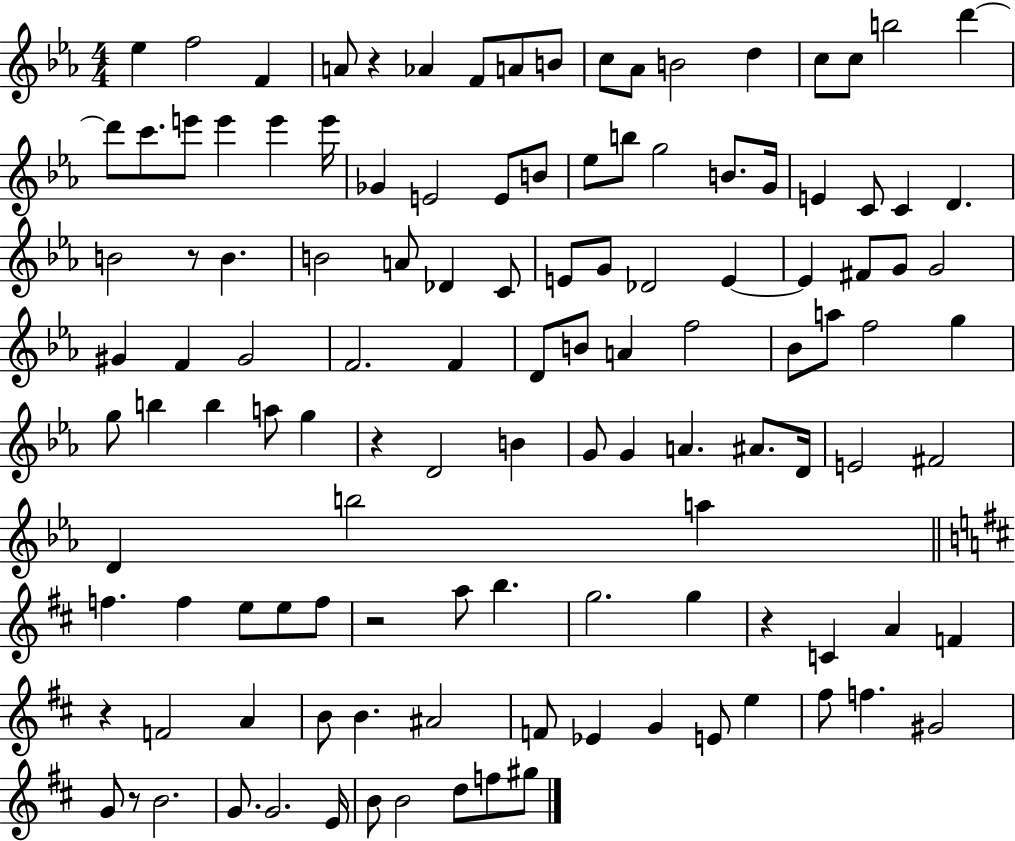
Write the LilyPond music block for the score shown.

{
  \clef treble
  \numericTimeSignature
  \time 4/4
  \key ees \major
  ees''4 f''2 f'4 | a'8 r4 aes'4 f'8 a'8 b'8 | c''8 aes'8 b'2 d''4 | c''8 c''8 b''2 d'''4~ | \break d'''8 c'''8. e'''8 e'''4 e'''4 e'''16 | ges'4 e'2 e'8 b'8 | ees''8 b''8 g''2 b'8. g'16 | e'4 c'8 c'4 d'4. | \break b'2 r8 b'4. | b'2 a'8 des'4 c'8 | e'8 g'8 des'2 e'4~ | e'4 fis'8 g'8 g'2 | \break gis'4 f'4 gis'2 | f'2. f'4 | d'8 b'8 a'4 f''2 | bes'8 a''8 f''2 g''4 | \break g''8 b''4 b''4 a''8 g''4 | r4 d'2 b'4 | g'8 g'4 a'4. ais'8. d'16 | e'2 fis'2 | \break d'4 b''2 a''4 | \bar "||" \break \key b \minor f''4. f''4 e''8 e''8 f''8 | r2 a''8 b''4. | g''2. g''4 | r4 c'4 a'4 f'4 | \break r4 f'2 a'4 | b'8 b'4. ais'2 | f'8 ees'4 g'4 e'8 e''4 | fis''8 f''4. gis'2 | \break g'8 r8 b'2. | g'8. g'2. e'16 | b'8 b'2 d''8 f''8 gis''8 | \bar "|."
}